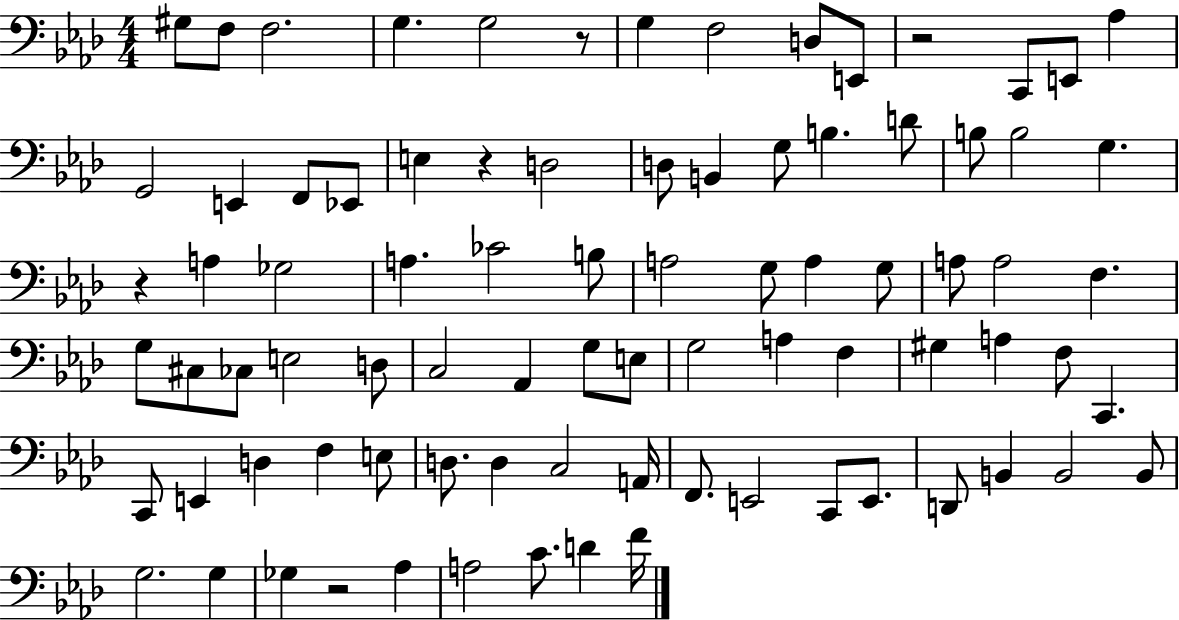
G#3/e F3/e F3/h. G3/q. G3/h R/e G3/q F3/h D3/e E2/e R/h C2/e E2/e Ab3/q G2/h E2/q F2/e Eb2/e E3/q R/q D3/h D3/e B2/q G3/e B3/q. D4/e B3/e B3/h G3/q. R/q A3/q Gb3/h A3/q. Cb4/h B3/e A3/h G3/e A3/q G3/e A3/e A3/h F3/q. G3/e C#3/e Cb3/e E3/h D3/e C3/h Ab2/q G3/e E3/e G3/h A3/q F3/q G#3/q A3/q F3/e C2/q. C2/e E2/q D3/q F3/q E3/e D3/e. D3/q C3/h A2/s F2/e. E2/h C2/e E2/e. D2/e B2/q B2/h B2/e G3/h. G3/q Gb3/q R/h Ab3/q A3/h C4/e. D4/q F4/s